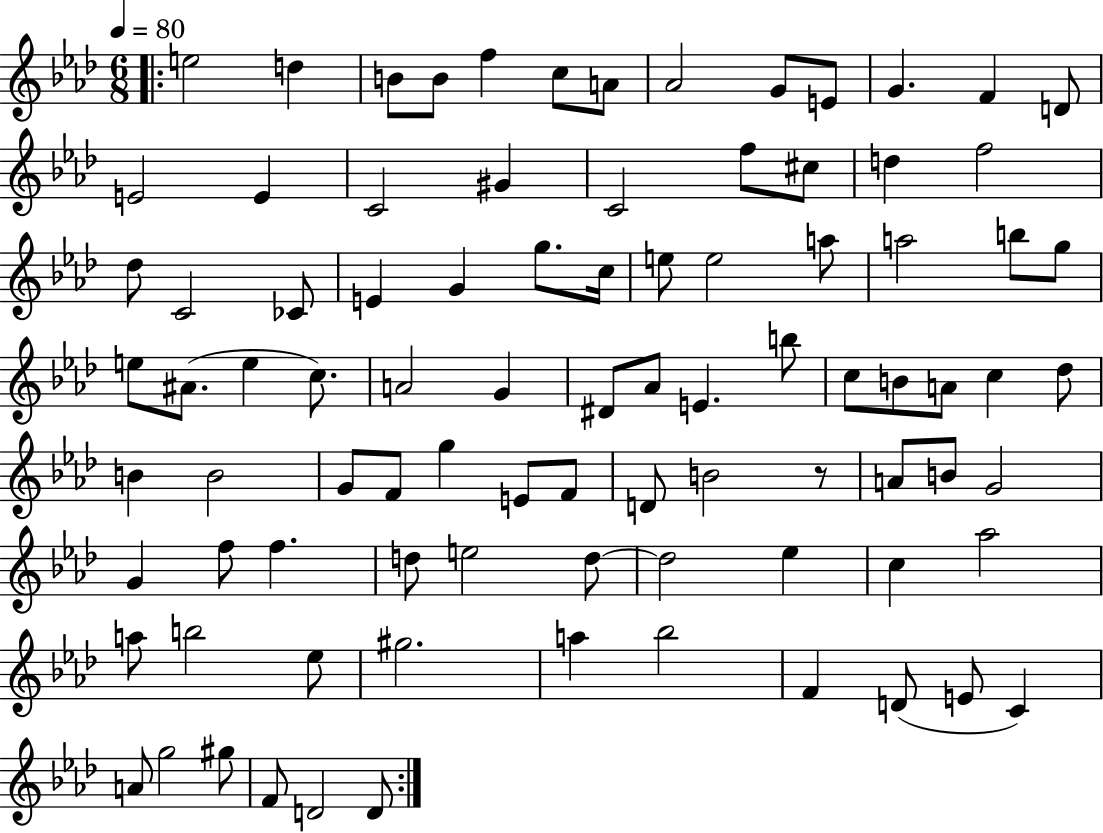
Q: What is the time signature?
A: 6/8